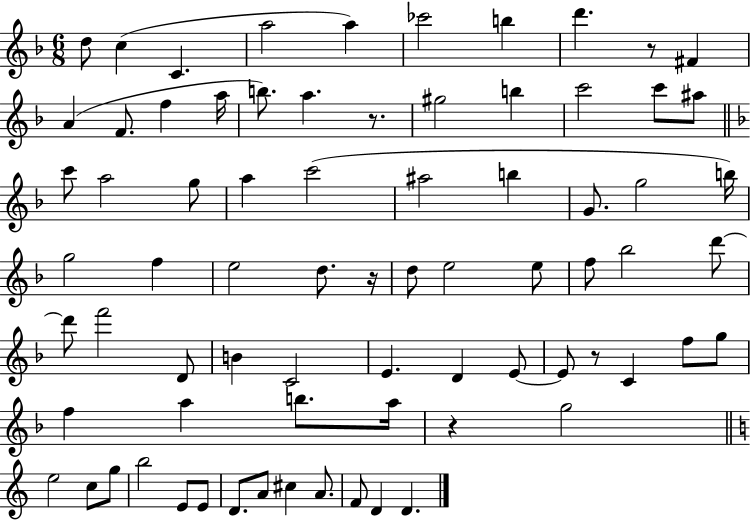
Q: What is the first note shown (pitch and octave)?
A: D5